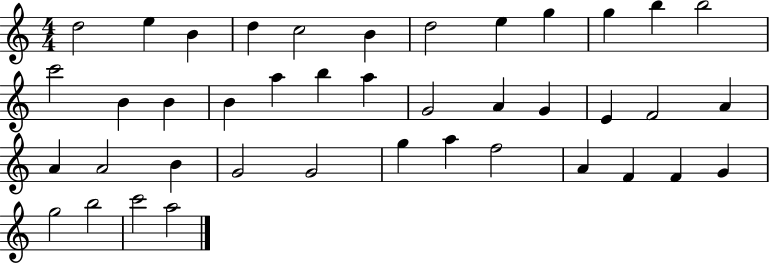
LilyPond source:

{
  \clef treble
  \numericTimeSignature
  \time 4/4
  \key c \major
  d''2 e''4 b'4 | d''4 c''2 b'4 | d''2 e''4 g''4 | g''4 b''4 b''2 | \break c'''2 b'4 b'4 | b'4 a''4 b''4 a''4 | g'2 a'4 g'4 | e'4 f'2 a'4 | \break a'4 a'2 b'4 | g'2 g'2 | g''4 a''4 f''2 | a'4 f'4 f'4 g'4 | \break g''2 b''2 | c'''2 a''2 | \bar "|."
}